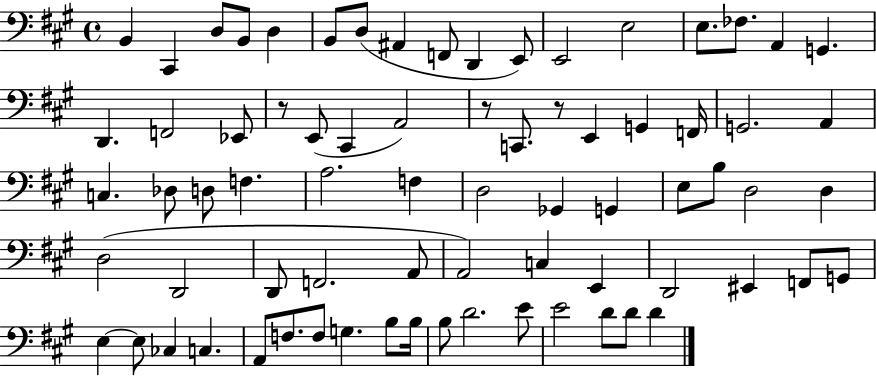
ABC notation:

X:1
T:
M:C
L:1/8
K:A clef=bass
B,,2 C,,2 D, B,, D,2 | B,, (D, ^A,,2 =F,, D,,2 E,,) | E,,4 E,4 | E,3/2 _F,3/2 A,,2 =G,,3 |
D,,3 =F,,4 _E,, | z (E,, C,,2 A,,4) | z =C,,3/2 z E,,2 =G,,2 =F,,/2 | =G,,6 A,,2 |
=C,3 _D, =D, =F,3 | A,6 =F,2 | D,4 _G,,2 =G,,2 | E, B, D,4 D,2 |
(D,4 D,,4 | D,, =F,,6 A,, | A,,4) =C,2 E,,2 | D,,4 ^E,,2 =F,, =G,, |
E,2- E, _C,2 =C,3 | A,, =F,3/2 =F, =G,3 B, B,/2 | B, D6 E | E4 D D D2 |]